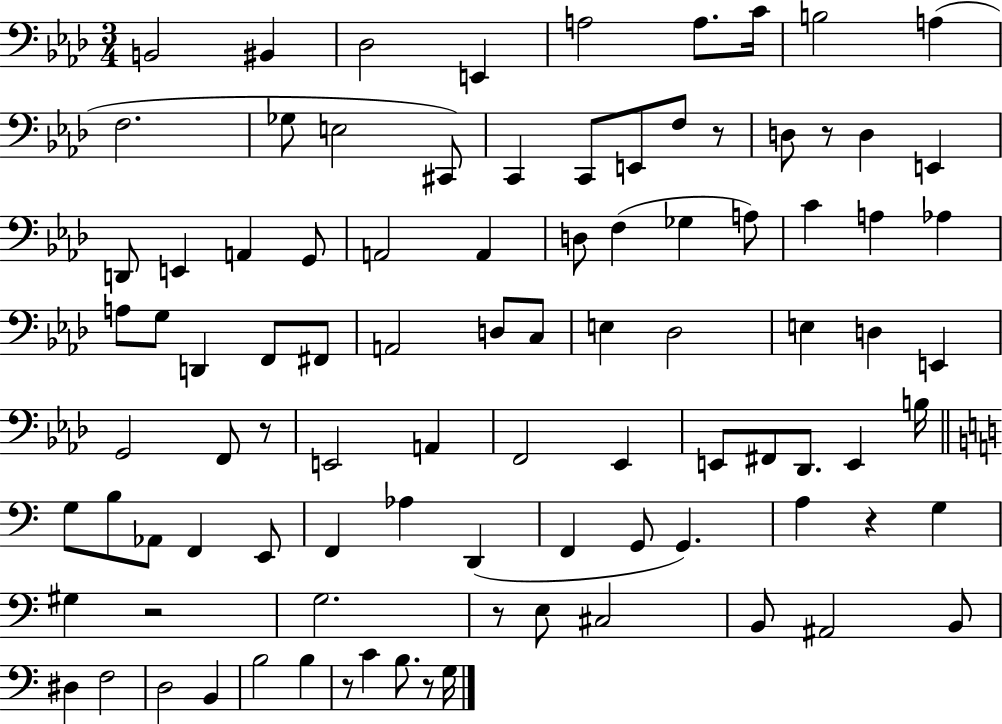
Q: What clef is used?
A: bass